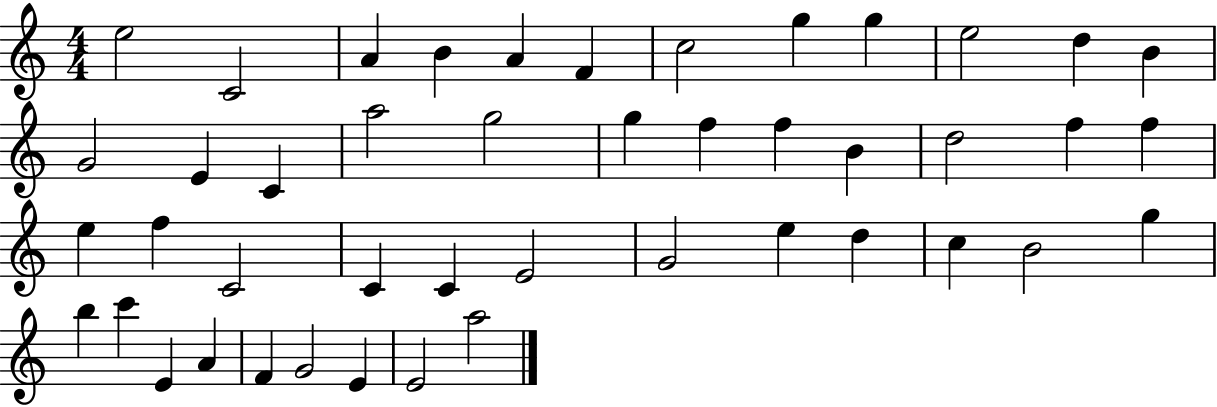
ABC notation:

X:1
T:
M:4/4
L:1/8
K:C
e4 C4 | A2 B2 A2 F2 | c4 g2 g2 | e4 d2 B2 |
G4 E2 C2 | a4 g4 | g2 f2 f2 B2 | d4 f2 f2 |
e2 f2 C4 | C2 C2 E4 | G4 e2 d2 | c2 B4 g2 |
b2 c'2 E2 A2 | F2 G4 E2 | E4 a4 |]